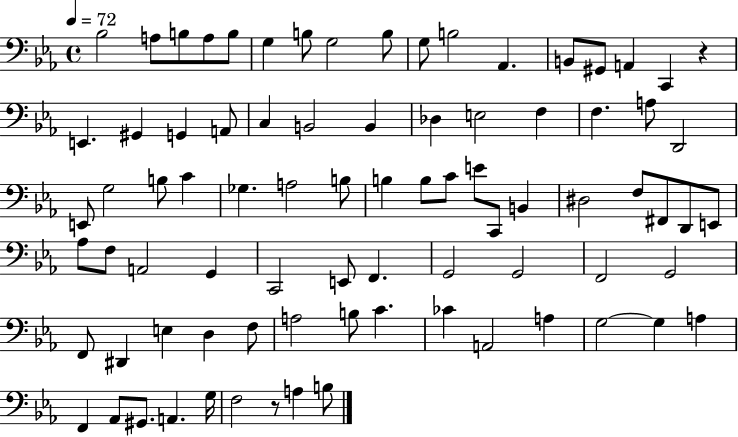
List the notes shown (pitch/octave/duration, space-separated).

Bb3/h A3/e B3/e A3/e B3/e G3/q B3/e G3/h B3/e G3/e B3/h Ab2/q. B2/e G#2/e A2/q C2/q R/q E2/q. G#2/q G2/q A2/e C3/q B2/h B2/q Db3/q E3/h F3/q F3/q. A3/e D2/h E2/e G3/h B3/e C4/q Gb3/q. A3/h B3/e B3/q B3/e C4/e E4/e C2/e B2/q D#3/h F3/e F#2/e D2/e E2/e Ab3/e F3/e A2/h G2/q C2/h E2/e F2/q. G2/h G2/h F2/h G2/h F2/e D#2/q E3/q D3/q F3/e A3/h B3/e C4/q. Cb4/q A2/h A3/q G3/h G3/q A3/q F2/q Ab2/e G#2/e. A2/q. G3/s F3/h R/e A3/q B3/e